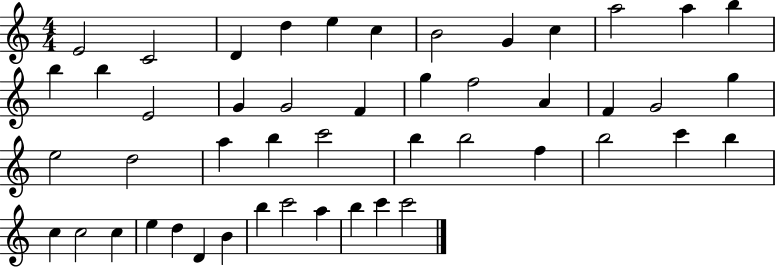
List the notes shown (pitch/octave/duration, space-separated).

E4/h C4/h D4/q D5/q E5/q C5/q B4/h G4/q C5/q A5/h A5/q B5/q B5/q B5/q E4/h G4/q G4/h F4/q G5/q F5/h A4/q F4/q G4/h G5/q E5/h D5/h A5/q B5/q C6/h B5/q B5/h F5/q B5/h C6/q B5/q C5/q C5/h C5/q E5/q D5/q D4/q B4/q B5/q C6/h A5/q B5/q C6/q C6/h